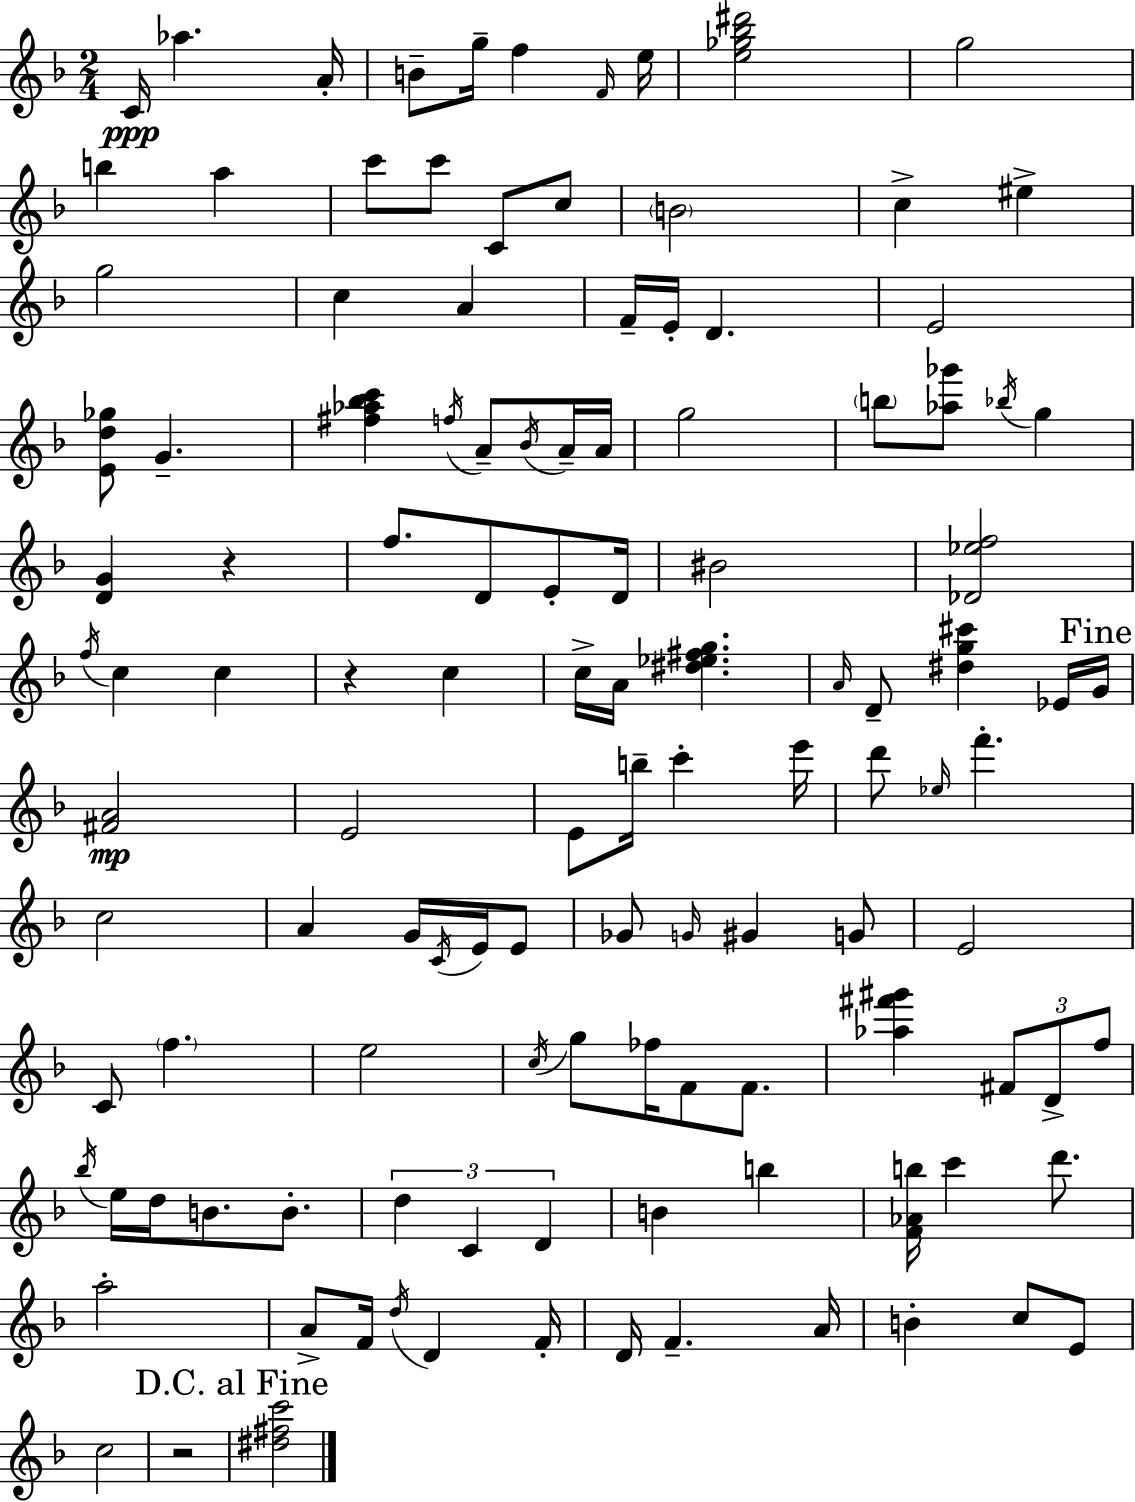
X:1
T:
M:2/4
L:1/8
K:F
!ppp!C/2 _a3 .=A/2 | !tenuto!=B !tenuto!g/2 f2 {F/2} e/2 | [e_gb^d']4 | g4 |
=b2 a2 | c' c' C c | =B4 | !accent!c2 !accent!^e2 |
g4 | c2 A2 | !tenuto!F/2 .E/2 D3 | E4 |
[Ed_g] !tenuto!=G3 | [^f_abc']2 {/=f/2} !tenuto!=A {/B/2} !tenuto!=A/2 =A/2 | g4 | =b [_a_g'] {/_b/2} =g2 |
[DG]2 z2 | f3/2 D .E D/2 | ^B4 | [_D_ef]4 |
{/f/2} c2 c2 | z2 c2 | !accent!c/2 A/2 [^d_e^fg]3 | {A/2} !tenuto!D [^dg^c']2 _E/2 G/2 "^Fine"|
!mp![^FA]4 | E4 | E !tenuto!=b/2 .c'2 e'/2 | d' {_e/2} .f'3 |
c4 | A2 G/2 {/C/2} E/2 E | _G {=G/2} ^G2 =G | E4 |
C f3 | e4 | {/c/2} g _f/2 =F =F3/2 | [_a^f'^g']2 (3^F !accent!D =f |
{/b/2} e/2 d/2 =B3/2 .=B3/2 | (3d2 C2 D2 | =B2 =b2 | [F_A=b]/2 c'2 d'3/2 |
.a4 | !accent!A F/2 {/d/2} D2 .F/2 | D/2 !tenuto!F3 A/2 | .=B2 c E |
c4 | z4 | [^d^fc']4 "^D.C. al Fine"|]